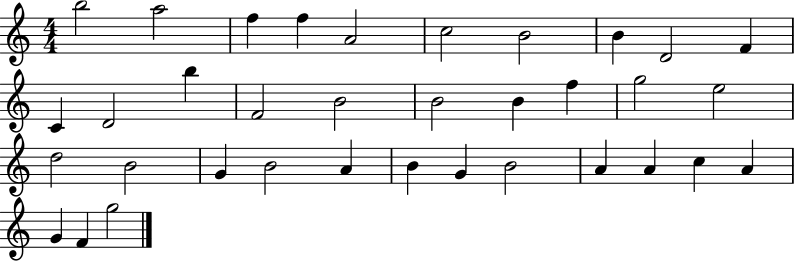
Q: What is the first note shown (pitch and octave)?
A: B5